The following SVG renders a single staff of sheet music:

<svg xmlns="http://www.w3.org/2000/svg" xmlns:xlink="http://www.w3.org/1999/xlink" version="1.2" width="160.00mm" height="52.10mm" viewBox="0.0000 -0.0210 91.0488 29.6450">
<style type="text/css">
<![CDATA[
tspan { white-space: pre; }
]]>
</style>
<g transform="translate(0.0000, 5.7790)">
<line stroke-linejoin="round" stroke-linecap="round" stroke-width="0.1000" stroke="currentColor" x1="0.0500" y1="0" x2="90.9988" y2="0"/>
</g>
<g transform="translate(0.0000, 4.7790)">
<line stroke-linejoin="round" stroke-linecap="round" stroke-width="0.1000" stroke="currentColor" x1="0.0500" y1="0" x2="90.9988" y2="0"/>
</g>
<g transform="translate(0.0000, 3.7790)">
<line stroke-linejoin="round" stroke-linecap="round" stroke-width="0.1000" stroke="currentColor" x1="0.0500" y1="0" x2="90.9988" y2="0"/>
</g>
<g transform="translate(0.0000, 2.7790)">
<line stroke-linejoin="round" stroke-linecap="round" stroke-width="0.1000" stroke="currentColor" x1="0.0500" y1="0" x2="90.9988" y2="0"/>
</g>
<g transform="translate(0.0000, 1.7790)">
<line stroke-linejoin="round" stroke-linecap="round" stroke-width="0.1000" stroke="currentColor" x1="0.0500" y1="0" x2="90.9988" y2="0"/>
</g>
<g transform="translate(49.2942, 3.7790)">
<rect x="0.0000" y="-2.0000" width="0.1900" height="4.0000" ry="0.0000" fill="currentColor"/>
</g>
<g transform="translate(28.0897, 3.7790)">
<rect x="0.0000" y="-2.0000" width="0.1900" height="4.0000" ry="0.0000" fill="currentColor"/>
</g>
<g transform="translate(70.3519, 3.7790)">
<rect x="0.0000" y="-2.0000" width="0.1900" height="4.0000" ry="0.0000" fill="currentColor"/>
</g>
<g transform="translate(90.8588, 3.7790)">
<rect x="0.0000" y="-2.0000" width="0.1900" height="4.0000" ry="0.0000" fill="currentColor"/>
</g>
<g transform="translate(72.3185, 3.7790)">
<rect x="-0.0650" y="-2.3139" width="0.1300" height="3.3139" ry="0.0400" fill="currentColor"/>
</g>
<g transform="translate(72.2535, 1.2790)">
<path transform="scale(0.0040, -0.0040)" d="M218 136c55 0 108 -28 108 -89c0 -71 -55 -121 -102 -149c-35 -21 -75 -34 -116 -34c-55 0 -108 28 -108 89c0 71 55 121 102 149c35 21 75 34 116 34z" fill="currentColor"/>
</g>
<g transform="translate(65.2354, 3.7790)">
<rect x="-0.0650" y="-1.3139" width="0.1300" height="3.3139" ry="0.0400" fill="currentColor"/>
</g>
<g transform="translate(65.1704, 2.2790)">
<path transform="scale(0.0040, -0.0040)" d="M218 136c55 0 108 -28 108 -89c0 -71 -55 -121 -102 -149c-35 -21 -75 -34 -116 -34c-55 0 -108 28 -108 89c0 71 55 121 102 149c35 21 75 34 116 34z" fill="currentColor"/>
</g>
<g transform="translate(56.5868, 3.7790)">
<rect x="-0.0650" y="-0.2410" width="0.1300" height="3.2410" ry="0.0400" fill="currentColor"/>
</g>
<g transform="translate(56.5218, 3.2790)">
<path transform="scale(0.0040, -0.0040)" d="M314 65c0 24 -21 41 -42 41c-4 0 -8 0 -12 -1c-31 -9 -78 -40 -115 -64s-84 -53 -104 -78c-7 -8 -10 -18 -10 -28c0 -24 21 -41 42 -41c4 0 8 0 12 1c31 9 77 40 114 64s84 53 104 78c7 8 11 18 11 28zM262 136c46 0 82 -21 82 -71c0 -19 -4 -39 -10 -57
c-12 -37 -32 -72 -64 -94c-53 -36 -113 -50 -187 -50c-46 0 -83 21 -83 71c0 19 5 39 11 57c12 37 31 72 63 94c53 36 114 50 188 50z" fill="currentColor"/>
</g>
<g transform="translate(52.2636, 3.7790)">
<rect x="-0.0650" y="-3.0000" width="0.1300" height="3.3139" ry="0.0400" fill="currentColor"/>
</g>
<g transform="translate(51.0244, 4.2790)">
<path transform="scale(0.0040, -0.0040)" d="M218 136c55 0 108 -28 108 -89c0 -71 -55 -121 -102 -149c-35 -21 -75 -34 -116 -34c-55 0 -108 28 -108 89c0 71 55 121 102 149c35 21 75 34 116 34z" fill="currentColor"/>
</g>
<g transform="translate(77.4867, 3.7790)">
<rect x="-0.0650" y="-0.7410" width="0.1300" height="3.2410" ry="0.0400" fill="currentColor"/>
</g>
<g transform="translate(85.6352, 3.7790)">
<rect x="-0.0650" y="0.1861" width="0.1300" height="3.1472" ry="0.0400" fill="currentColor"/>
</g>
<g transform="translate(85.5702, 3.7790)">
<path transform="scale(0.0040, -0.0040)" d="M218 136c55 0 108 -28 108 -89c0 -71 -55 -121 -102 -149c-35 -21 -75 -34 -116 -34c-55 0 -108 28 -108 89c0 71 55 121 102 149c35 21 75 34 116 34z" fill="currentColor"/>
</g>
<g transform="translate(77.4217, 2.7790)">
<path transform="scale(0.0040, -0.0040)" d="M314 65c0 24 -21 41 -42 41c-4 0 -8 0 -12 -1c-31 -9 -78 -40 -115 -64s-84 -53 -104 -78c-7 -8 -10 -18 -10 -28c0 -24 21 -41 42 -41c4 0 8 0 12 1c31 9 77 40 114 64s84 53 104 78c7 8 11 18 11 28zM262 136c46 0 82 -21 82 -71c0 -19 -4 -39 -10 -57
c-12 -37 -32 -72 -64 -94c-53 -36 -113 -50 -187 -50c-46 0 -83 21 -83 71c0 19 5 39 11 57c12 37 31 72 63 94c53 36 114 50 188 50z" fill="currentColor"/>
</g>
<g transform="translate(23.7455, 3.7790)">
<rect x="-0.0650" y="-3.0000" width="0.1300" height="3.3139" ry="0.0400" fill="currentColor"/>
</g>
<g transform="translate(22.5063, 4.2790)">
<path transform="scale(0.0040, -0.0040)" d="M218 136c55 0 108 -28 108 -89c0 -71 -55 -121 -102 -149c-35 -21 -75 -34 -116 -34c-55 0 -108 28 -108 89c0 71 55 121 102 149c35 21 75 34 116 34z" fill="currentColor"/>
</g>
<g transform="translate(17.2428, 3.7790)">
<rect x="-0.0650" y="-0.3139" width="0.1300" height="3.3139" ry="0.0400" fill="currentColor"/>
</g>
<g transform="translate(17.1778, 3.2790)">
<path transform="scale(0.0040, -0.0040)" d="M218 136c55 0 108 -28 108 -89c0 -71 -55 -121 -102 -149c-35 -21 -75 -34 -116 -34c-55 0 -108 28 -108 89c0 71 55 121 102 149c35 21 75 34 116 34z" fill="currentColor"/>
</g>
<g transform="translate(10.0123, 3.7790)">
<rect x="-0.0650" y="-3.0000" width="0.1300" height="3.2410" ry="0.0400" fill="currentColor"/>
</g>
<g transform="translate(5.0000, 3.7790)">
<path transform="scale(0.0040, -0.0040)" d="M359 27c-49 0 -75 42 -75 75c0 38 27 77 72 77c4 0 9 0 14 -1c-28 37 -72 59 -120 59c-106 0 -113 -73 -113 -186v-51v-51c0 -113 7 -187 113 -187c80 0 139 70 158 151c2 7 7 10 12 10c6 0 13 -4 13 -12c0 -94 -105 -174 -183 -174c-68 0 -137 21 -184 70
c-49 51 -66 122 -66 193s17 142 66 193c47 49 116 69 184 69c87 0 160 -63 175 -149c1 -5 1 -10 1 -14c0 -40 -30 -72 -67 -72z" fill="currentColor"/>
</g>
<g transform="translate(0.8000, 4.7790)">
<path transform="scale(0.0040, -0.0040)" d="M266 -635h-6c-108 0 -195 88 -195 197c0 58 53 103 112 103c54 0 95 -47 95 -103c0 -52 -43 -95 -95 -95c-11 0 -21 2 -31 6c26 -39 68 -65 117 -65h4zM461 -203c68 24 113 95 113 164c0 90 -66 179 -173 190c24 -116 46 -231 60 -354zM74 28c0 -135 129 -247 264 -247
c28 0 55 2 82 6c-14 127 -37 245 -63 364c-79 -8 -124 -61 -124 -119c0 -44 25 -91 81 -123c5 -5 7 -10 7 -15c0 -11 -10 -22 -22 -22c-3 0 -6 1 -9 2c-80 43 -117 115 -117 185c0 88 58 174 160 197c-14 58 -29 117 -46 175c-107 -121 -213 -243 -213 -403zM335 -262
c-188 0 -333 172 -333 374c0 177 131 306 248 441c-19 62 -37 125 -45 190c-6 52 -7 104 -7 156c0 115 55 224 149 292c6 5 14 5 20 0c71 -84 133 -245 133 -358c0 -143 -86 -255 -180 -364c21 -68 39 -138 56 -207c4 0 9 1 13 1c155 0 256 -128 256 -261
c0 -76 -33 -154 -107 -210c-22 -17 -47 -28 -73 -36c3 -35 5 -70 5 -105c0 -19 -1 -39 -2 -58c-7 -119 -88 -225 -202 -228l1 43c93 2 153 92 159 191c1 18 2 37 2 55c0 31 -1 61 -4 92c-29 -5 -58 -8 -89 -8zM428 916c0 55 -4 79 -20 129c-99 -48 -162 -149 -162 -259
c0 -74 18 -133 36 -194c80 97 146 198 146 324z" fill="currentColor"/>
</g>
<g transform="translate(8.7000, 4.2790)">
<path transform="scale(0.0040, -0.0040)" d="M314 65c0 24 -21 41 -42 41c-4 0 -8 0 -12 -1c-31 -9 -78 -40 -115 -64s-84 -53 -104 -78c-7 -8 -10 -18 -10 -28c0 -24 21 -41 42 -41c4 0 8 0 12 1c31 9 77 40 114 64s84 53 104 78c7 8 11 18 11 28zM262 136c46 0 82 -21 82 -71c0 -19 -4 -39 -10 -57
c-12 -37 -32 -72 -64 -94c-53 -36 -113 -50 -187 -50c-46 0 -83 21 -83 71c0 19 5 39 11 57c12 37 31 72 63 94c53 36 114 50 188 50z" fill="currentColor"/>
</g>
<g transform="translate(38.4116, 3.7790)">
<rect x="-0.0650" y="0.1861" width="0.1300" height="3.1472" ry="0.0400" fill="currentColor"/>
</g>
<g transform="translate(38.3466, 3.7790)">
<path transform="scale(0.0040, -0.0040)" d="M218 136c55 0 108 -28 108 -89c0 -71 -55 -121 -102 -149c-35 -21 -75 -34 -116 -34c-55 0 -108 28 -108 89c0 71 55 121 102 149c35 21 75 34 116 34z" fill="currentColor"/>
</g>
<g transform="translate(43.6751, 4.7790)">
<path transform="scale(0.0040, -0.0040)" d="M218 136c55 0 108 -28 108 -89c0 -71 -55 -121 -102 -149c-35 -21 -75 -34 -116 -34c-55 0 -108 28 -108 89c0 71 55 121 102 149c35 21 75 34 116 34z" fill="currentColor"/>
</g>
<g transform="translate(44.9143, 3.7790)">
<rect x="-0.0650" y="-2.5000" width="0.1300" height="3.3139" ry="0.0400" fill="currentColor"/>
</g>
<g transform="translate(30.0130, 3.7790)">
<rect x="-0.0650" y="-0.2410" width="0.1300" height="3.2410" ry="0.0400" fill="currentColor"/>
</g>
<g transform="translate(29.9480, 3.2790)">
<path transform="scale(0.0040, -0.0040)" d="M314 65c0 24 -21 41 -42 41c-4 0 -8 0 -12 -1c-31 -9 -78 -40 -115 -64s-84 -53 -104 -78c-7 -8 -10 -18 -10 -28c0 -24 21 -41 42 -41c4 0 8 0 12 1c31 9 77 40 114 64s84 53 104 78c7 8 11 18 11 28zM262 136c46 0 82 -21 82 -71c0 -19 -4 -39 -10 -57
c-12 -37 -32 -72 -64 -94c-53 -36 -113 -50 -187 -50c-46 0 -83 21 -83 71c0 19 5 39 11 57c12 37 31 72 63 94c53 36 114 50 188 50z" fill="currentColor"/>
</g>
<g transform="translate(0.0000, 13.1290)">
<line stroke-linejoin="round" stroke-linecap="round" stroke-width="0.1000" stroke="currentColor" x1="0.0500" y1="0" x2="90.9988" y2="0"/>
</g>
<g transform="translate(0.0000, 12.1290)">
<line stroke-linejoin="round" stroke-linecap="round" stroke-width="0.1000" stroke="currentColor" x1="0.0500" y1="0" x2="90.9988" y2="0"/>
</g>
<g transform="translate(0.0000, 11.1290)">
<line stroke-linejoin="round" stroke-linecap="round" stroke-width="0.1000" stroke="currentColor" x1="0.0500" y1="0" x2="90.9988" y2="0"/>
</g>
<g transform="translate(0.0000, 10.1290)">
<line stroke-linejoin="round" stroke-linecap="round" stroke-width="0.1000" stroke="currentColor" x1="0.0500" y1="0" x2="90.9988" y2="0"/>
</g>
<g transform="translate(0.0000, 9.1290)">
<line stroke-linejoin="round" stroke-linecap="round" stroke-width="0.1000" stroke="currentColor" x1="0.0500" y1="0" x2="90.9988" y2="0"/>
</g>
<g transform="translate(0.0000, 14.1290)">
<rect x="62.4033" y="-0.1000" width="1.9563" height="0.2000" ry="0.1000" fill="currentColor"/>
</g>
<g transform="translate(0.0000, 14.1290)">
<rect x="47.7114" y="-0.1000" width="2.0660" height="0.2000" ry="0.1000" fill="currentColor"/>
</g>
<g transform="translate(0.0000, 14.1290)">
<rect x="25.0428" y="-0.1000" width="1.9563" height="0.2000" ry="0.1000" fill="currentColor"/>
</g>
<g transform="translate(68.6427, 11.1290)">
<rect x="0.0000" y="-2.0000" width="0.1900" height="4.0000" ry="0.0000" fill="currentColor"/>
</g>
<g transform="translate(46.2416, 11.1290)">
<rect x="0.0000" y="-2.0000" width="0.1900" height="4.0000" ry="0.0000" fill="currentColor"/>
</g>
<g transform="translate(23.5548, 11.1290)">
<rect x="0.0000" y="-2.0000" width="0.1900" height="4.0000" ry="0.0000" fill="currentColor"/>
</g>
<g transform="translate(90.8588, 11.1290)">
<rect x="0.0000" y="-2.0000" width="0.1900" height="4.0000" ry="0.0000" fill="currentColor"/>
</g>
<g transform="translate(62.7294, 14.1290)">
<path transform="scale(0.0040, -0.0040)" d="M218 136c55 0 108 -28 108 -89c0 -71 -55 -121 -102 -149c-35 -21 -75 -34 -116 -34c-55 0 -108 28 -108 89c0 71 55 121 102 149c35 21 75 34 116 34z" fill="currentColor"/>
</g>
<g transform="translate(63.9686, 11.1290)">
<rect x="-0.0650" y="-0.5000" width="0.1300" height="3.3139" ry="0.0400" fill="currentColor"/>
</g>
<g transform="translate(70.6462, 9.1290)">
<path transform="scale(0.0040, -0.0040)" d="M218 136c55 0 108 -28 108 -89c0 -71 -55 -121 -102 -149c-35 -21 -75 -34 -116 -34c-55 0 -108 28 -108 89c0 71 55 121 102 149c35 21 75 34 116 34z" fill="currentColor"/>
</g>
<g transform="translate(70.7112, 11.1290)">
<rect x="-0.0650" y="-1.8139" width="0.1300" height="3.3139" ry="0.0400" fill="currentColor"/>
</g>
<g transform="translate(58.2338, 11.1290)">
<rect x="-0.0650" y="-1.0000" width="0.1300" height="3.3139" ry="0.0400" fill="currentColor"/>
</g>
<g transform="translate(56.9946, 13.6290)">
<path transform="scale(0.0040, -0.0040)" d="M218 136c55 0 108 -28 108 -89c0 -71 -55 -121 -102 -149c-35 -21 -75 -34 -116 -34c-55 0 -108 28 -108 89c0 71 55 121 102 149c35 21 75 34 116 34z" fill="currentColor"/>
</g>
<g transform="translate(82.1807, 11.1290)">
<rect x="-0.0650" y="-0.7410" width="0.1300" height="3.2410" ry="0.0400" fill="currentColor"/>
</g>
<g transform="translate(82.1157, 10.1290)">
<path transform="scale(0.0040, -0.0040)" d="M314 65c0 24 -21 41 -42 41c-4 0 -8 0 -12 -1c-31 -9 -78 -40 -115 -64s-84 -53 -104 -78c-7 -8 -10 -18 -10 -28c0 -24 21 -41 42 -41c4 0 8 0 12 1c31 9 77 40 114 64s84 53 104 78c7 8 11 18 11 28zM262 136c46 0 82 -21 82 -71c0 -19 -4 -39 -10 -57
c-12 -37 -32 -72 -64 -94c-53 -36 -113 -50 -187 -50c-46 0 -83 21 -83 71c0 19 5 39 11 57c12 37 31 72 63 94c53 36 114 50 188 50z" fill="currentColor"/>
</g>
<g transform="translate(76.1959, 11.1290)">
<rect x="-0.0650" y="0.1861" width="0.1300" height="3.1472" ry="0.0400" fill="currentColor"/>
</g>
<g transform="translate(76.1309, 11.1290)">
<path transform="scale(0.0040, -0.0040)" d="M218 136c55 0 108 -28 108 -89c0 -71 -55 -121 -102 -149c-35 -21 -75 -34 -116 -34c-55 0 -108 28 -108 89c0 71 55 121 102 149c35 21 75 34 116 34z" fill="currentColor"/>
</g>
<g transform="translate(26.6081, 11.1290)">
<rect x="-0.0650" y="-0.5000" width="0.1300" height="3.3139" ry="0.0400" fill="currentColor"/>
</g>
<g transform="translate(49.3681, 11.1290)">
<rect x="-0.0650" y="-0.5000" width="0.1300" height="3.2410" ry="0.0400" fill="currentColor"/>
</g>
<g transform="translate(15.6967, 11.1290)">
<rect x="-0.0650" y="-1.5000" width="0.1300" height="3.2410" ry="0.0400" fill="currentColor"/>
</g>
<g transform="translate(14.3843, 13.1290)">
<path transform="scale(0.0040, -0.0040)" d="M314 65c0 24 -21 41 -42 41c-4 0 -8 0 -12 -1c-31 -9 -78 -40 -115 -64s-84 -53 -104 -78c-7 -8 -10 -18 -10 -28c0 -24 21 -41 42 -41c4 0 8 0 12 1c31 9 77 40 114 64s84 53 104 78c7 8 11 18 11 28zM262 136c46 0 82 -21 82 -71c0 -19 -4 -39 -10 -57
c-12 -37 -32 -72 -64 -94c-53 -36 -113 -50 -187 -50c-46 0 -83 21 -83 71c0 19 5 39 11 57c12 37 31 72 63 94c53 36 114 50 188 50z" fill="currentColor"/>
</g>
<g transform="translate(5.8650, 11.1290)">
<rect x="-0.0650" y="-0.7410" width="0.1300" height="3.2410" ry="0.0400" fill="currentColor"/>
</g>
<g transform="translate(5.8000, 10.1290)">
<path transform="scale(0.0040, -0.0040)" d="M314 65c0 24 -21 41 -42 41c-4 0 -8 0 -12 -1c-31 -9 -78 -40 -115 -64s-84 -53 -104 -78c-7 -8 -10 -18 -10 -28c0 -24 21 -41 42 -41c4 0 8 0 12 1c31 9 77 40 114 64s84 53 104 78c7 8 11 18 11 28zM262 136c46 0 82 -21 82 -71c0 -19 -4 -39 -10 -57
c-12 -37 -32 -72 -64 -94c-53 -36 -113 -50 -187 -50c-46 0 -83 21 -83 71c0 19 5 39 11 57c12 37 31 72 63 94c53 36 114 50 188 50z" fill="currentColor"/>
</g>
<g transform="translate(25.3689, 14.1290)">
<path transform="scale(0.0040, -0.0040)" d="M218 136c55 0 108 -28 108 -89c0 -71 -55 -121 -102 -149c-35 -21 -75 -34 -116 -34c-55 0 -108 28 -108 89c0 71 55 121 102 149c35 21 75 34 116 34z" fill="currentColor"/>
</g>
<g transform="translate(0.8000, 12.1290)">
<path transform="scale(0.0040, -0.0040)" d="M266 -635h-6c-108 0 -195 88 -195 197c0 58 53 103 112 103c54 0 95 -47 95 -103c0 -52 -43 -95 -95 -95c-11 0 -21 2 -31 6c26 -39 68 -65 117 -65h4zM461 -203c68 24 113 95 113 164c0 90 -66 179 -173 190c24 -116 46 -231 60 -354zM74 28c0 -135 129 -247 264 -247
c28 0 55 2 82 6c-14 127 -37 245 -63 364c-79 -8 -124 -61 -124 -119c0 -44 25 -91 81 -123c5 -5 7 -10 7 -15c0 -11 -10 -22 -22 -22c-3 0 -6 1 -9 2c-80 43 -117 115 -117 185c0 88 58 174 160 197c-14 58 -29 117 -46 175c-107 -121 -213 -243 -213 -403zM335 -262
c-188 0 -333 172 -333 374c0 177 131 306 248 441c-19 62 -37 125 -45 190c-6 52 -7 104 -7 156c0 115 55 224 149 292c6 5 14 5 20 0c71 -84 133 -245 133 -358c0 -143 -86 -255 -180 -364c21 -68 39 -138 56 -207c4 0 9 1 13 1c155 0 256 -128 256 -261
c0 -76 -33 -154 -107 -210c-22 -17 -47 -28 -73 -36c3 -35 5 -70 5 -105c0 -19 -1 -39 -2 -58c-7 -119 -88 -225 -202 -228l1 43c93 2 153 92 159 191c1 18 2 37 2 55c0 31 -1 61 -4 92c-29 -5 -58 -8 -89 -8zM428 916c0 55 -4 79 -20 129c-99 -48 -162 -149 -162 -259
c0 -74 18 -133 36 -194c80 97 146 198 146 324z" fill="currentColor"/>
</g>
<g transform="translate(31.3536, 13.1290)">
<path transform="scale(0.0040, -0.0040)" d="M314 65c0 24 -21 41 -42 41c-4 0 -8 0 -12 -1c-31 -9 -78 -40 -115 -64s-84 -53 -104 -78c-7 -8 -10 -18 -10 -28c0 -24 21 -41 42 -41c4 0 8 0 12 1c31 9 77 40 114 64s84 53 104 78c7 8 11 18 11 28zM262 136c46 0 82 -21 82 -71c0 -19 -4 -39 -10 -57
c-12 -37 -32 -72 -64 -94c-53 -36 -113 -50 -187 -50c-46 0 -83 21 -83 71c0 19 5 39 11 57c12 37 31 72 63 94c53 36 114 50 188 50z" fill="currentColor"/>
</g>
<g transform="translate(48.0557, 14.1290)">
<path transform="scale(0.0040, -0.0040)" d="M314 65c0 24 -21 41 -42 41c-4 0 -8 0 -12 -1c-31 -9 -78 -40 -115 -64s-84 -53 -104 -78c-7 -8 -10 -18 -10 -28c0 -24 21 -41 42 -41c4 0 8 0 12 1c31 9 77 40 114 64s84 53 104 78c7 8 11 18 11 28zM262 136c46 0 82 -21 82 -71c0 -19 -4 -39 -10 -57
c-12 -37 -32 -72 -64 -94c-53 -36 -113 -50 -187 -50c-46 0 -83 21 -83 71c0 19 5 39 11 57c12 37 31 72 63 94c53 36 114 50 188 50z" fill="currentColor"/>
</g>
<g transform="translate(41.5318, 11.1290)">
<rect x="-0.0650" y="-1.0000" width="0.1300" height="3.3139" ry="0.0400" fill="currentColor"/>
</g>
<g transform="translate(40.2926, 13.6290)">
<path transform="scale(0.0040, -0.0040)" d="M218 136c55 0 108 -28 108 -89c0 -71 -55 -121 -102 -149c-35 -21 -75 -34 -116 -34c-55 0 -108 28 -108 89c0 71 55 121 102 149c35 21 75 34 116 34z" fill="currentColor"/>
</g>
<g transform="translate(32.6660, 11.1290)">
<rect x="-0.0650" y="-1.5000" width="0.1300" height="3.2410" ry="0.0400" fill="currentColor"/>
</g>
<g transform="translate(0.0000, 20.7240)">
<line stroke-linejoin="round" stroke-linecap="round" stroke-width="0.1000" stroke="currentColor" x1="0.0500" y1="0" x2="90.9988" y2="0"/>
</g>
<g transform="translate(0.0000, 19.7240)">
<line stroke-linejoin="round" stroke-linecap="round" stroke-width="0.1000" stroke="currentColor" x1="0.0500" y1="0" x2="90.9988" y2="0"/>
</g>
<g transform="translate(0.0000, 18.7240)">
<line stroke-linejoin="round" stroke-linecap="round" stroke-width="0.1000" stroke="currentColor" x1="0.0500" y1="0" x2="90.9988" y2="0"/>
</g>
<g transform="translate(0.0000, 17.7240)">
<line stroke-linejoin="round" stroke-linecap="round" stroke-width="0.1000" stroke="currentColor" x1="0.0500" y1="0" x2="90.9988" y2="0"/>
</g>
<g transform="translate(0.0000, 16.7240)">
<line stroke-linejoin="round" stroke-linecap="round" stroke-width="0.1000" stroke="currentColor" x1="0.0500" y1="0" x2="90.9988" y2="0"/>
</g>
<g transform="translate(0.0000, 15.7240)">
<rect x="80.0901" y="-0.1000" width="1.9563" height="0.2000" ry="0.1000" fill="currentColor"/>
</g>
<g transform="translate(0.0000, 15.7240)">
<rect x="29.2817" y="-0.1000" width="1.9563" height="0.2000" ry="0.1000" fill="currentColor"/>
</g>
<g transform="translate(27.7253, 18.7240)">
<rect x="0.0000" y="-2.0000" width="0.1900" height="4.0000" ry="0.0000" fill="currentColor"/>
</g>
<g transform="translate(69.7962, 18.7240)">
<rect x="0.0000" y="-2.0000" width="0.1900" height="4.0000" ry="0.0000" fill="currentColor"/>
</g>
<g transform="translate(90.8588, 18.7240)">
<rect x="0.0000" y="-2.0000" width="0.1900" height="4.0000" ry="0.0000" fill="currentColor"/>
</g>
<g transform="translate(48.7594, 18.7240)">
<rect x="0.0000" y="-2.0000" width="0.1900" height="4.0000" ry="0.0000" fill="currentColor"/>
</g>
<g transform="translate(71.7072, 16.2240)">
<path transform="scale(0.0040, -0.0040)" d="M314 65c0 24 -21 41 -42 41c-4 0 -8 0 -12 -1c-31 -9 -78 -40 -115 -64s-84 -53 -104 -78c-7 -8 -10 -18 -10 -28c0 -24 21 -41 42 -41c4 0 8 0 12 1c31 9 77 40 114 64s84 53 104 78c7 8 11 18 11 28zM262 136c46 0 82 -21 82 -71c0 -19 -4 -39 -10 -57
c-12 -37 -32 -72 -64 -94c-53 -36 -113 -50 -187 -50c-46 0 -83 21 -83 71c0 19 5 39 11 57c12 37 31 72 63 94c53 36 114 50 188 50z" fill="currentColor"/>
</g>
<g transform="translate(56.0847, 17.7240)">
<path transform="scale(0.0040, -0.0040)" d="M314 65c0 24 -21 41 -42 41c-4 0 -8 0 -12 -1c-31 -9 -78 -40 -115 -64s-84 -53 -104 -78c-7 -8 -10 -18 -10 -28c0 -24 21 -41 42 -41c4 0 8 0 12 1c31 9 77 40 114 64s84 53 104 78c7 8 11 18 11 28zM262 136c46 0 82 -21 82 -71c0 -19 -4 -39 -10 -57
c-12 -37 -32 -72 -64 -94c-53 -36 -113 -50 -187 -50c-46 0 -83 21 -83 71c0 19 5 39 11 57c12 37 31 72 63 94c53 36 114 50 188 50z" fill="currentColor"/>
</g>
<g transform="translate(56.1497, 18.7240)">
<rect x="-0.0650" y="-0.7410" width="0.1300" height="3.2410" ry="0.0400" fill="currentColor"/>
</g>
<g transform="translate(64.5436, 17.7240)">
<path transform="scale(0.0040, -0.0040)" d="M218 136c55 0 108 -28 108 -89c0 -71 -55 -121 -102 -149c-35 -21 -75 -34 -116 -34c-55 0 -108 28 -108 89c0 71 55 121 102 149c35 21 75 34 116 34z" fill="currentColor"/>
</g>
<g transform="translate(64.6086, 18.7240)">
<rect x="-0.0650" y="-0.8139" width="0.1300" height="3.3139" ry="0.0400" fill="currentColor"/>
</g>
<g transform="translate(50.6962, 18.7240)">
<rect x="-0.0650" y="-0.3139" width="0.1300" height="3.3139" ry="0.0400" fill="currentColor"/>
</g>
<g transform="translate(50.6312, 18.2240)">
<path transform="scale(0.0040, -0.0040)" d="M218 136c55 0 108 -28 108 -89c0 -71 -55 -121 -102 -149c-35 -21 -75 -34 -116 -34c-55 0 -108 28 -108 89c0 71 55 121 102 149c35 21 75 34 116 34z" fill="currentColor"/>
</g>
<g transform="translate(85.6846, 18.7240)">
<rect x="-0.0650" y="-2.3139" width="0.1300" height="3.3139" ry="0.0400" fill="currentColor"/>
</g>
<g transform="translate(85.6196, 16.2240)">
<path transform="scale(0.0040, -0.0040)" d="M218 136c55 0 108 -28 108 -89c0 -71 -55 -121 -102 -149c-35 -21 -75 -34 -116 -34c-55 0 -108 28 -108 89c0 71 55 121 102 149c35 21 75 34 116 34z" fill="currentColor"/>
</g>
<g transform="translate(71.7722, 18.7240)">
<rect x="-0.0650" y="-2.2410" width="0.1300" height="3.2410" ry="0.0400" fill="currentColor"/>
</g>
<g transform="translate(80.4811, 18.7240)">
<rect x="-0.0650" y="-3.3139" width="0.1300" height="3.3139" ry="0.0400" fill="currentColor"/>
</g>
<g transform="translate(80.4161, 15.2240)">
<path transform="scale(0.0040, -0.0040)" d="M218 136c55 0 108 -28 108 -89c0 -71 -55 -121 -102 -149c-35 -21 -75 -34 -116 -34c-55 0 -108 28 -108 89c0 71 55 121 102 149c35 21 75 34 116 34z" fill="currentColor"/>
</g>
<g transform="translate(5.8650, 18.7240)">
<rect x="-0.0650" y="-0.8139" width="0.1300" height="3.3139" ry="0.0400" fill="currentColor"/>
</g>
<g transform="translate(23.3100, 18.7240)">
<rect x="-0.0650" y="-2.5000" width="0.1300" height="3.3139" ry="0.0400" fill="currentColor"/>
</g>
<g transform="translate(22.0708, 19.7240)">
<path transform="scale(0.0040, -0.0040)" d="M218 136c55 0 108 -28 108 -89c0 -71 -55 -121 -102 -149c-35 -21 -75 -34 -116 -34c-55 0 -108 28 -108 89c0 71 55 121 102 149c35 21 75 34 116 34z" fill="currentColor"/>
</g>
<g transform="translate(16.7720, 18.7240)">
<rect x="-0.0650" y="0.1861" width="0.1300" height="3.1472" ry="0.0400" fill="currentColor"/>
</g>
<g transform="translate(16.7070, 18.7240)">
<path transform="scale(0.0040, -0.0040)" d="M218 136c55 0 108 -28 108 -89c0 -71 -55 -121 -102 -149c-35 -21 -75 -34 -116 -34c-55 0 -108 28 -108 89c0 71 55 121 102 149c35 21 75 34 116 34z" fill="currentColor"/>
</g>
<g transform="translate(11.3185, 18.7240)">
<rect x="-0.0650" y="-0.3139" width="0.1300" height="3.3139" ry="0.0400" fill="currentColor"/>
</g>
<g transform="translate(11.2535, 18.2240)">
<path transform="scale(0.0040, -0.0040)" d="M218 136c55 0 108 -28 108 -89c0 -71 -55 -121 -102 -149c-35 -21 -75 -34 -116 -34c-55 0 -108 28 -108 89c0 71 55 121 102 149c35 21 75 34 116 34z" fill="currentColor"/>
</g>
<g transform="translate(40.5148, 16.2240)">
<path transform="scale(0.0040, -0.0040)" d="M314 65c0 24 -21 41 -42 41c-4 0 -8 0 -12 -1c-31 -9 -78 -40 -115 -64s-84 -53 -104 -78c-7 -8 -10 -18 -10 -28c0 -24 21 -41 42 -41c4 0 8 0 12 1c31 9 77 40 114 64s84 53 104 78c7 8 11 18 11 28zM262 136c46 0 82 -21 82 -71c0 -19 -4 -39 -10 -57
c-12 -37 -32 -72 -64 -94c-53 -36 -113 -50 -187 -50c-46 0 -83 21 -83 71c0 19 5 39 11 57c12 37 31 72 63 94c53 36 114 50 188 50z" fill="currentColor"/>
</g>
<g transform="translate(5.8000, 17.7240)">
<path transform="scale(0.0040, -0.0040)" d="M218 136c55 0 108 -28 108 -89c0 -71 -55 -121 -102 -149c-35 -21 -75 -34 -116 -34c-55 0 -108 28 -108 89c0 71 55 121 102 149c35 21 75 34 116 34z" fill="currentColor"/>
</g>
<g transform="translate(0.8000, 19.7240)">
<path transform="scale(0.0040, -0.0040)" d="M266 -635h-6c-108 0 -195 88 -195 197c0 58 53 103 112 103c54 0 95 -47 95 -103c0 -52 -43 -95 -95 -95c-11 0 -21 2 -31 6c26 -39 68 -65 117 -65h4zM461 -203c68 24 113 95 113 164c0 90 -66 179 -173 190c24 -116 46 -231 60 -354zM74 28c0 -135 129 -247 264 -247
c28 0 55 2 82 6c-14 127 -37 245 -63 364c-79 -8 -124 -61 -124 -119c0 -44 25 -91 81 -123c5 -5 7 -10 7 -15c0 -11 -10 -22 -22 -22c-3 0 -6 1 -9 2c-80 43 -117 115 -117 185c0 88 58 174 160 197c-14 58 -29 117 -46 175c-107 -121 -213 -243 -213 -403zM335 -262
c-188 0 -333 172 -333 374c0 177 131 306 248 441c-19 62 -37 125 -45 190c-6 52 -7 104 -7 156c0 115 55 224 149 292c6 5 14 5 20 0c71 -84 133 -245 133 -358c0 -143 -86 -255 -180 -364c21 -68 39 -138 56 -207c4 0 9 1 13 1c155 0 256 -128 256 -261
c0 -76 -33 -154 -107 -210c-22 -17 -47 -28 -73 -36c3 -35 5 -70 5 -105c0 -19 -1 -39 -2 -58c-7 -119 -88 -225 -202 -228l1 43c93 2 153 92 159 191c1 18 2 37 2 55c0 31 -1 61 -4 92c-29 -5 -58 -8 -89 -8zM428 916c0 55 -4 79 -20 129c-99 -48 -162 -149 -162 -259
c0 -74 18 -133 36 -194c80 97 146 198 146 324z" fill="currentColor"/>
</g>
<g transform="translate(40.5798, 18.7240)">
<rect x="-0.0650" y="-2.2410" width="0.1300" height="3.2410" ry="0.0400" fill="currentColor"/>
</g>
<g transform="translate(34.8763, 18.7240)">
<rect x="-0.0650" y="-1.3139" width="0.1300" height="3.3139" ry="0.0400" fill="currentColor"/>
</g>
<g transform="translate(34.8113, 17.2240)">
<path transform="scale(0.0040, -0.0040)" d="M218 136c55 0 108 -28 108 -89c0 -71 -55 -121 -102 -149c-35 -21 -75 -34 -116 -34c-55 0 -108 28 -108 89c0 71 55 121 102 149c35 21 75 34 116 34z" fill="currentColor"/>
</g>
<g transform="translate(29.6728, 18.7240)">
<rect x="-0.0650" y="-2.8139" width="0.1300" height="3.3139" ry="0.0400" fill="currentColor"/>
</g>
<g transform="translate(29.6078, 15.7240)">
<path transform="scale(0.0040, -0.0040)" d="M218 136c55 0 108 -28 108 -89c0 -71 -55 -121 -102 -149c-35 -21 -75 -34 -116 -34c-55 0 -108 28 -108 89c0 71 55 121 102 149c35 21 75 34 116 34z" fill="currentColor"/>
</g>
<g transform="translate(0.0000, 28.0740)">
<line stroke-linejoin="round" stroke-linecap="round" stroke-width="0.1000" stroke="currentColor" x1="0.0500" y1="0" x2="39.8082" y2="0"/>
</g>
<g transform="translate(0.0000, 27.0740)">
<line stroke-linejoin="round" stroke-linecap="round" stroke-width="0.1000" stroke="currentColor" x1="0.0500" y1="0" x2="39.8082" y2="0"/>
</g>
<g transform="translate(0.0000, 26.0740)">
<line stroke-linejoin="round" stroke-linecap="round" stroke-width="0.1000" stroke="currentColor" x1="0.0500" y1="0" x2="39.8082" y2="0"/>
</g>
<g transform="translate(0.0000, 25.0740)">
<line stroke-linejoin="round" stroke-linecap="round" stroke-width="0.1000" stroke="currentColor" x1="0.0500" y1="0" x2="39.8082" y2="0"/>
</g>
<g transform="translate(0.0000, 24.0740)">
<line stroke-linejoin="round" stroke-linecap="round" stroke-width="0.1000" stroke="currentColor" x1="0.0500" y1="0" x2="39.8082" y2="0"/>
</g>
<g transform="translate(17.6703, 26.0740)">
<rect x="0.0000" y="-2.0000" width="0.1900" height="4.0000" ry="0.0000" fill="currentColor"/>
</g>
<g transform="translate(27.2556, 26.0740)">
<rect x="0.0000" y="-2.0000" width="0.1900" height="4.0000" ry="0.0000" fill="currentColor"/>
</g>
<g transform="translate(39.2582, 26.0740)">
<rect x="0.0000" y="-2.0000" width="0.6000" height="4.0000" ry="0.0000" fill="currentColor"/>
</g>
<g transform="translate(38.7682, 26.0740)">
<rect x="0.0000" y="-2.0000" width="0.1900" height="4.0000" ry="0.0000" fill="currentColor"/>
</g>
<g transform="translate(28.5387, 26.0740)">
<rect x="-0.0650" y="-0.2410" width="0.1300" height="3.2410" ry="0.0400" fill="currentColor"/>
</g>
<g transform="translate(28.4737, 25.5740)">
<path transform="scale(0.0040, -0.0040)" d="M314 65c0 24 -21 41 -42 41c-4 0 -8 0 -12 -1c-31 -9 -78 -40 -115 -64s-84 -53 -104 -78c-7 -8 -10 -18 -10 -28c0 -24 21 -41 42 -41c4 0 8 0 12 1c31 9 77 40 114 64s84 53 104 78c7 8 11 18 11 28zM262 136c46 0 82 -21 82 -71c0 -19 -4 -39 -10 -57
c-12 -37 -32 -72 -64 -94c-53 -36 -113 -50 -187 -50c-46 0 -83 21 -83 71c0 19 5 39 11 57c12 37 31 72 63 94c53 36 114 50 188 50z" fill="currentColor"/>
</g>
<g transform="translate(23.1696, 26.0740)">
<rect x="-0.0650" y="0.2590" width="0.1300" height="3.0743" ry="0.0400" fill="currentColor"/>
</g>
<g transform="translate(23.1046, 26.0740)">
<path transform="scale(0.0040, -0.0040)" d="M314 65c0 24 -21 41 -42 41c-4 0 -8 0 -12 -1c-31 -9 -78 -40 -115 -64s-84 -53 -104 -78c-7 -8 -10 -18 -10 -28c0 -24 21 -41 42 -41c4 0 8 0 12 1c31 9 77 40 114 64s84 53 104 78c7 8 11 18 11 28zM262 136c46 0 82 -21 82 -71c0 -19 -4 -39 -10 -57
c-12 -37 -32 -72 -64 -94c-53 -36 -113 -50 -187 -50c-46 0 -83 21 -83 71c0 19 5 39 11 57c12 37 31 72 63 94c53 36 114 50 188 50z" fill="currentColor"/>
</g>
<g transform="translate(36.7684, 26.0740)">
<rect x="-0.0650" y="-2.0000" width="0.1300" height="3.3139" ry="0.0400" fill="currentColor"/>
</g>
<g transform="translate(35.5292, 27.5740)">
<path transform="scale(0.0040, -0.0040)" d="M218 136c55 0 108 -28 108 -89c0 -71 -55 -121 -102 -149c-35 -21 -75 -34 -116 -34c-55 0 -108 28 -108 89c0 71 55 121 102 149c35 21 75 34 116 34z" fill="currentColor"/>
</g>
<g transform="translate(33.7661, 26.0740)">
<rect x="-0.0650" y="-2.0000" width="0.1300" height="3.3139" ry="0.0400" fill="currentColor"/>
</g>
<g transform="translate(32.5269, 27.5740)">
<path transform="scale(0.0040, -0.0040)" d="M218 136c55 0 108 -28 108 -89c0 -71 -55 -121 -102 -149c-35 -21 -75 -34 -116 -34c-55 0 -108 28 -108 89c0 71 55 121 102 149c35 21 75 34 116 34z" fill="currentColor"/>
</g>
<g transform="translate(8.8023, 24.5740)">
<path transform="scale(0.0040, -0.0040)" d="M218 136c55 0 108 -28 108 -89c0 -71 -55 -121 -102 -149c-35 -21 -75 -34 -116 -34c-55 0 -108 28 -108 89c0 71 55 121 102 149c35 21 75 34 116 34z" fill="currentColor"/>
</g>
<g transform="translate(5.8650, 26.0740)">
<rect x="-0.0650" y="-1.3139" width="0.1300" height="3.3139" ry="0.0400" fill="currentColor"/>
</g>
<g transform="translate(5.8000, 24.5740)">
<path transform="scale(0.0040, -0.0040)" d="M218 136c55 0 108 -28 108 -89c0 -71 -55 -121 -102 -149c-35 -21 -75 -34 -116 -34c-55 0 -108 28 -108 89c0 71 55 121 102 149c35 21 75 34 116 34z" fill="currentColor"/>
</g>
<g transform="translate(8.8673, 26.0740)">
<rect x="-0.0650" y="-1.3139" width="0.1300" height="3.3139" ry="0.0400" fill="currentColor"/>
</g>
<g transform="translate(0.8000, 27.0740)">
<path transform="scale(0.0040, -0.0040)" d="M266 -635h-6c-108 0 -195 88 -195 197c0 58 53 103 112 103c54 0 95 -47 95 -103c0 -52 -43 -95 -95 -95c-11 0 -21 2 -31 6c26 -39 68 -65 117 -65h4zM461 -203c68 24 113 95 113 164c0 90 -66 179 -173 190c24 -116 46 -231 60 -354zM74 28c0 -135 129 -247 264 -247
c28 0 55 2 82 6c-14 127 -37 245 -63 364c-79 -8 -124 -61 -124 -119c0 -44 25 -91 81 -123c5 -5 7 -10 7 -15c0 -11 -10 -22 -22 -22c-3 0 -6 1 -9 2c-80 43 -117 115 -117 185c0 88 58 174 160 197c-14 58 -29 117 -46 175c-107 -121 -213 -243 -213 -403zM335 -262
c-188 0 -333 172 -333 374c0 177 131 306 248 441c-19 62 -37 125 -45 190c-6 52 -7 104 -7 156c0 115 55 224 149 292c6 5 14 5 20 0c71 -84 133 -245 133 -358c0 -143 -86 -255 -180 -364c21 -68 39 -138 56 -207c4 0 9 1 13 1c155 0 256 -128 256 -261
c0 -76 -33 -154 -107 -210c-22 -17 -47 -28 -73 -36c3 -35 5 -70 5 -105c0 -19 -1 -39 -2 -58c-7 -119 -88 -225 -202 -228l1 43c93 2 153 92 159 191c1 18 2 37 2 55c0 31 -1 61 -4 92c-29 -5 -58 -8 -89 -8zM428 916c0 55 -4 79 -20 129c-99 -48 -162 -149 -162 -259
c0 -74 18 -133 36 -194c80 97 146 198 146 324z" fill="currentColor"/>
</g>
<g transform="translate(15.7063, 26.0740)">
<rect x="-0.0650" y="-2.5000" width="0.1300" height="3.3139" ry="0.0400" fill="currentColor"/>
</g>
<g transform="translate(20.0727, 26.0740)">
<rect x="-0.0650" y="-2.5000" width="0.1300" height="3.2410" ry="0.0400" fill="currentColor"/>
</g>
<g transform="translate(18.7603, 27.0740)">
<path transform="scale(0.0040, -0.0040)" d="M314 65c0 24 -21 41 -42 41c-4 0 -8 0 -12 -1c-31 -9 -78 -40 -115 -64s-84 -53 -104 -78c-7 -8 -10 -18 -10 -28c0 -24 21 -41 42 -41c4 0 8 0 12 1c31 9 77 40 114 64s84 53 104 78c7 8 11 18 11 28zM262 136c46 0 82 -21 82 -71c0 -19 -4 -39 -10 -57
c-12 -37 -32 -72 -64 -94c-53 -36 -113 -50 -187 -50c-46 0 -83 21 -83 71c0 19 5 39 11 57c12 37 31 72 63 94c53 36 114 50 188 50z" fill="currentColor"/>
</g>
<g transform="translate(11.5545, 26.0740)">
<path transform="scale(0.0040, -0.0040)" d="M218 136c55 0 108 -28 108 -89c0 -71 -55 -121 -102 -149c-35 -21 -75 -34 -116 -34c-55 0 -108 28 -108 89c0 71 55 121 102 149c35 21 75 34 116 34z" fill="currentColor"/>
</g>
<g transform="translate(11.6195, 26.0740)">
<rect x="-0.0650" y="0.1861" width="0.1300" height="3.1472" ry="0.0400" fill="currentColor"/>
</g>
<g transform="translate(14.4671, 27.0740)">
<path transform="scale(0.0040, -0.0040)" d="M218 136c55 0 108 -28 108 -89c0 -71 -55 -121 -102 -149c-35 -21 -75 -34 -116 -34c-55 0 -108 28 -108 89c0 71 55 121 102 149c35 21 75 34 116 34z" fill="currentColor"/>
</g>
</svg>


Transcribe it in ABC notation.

X:1
T:
M:C
L:1/8
K:C
A4 c2 A2 | c4 B2 G2 | A2 c4 e2 | g2 d4 B2 |
d4 E4 | C2 E4 D2 | C4 D2 C2 | f2 B2 d4 |
d2 c2 B2 G2 | a2 e2 g4 | c2 d4 d2 | g4 b2 g2 |
e2 e2 B2 G2 | G4 B4 | c4 F2 F2 |]